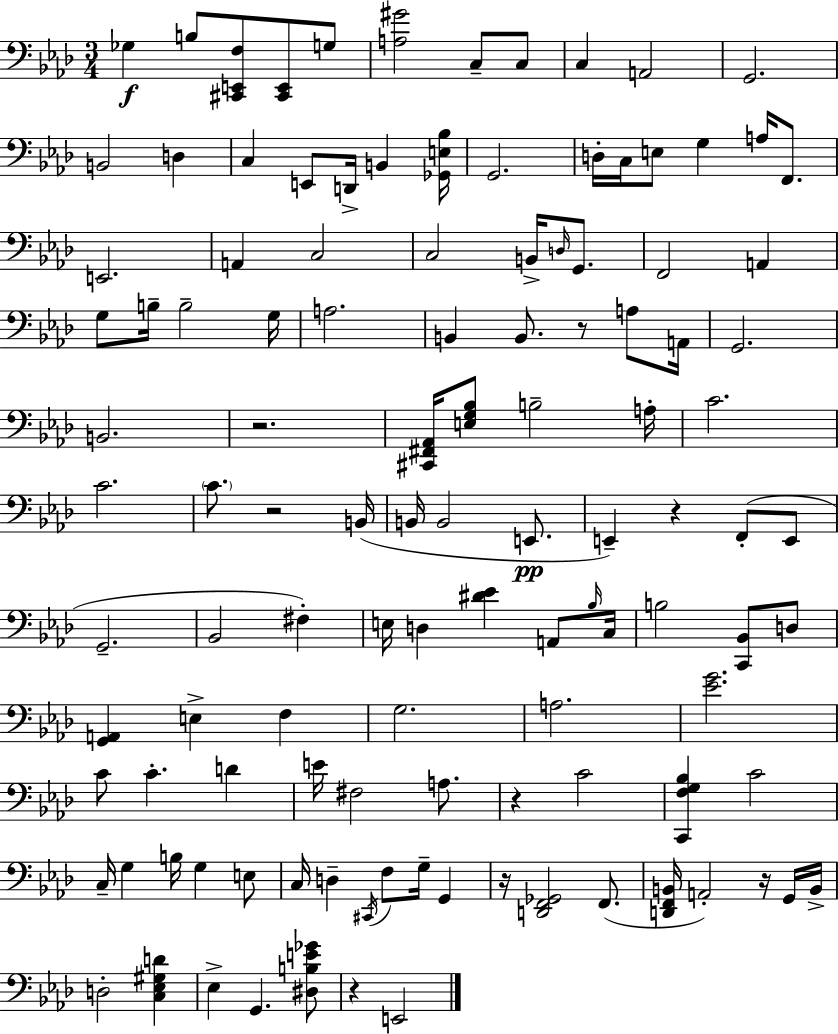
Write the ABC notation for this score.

X:1
T:
M:3/4
L:1/8
K:Fm clef=bass
!f!_G,2 =B, [^C,,=E,,F,] [^C,,=E,,] =G, | [=A,^G]4 !tenuto!C, C, | C,2 =A,,4 | G,,6 |
=B,,4 =D,2 | C,2 =E,, !accent!=D,,/2 =B,,2 [_G,,=E,_B,]/2 | G,,6 | .=D,/2 C,/2 =E, G,2 =A,/2 F,,3/2 |
=E,,6 | =A,,2 C,4 | C,4 !accent!=B,,/2 {=D,/2} G,,3/2 | F,,4 =A,,2 |
G, !tenuto!=B,/2 !tenuto!=B,4 G,/2 | =A,6 | =B,,2 =B,,3/2 z =A, =A,,/2 | G,,6 |
=B,,6 | z6 | [^C,,^F,,A,,]/2 [=E,G,B,] !tenuto!=B,4 .=A,/2 | C6 |
C6 | C3/2 z4 (=B,,/2 | =B,,/2 =B,,4 !pp!=E,,3/2 | !tenuto!=E,,2) z2 (.F,, =E,, |
!tenuto!G,,6 | B,,4 .^F,2) | =E,/2 =D,2 [^D_E]2 =A,, {B,/2} C,/2 | =B,4 [C,,_B,,] =D, |
[G,,=A,,]2 !accent!=E,2 F,2 | G,6 | =A,6 | [EG]6 |
C .C3 =D2 | =E/2 ^F,4 =A,3/2 | z2 C4 | [C,,F,G,B,]2 C4 |
!tenuto!C,/2 G,2 =B,/2 G,2 =E, | C,/2 !tenuto!=D,2 {/^C,,/2} F, !tenuto!G,/2 G,,2 | z/2 [=D,,F,,_G,,]4 (F,,3/2 | [=D,,F,,=B,,]/2 .=A,,4) z/2 G,,/2 !accent!=B,,/2 |
.=D,4 [C,E,^G,=D]2 | !accent!E,2 G,,3 [^D,=B,=E_G] | z2 =E,,4 |]